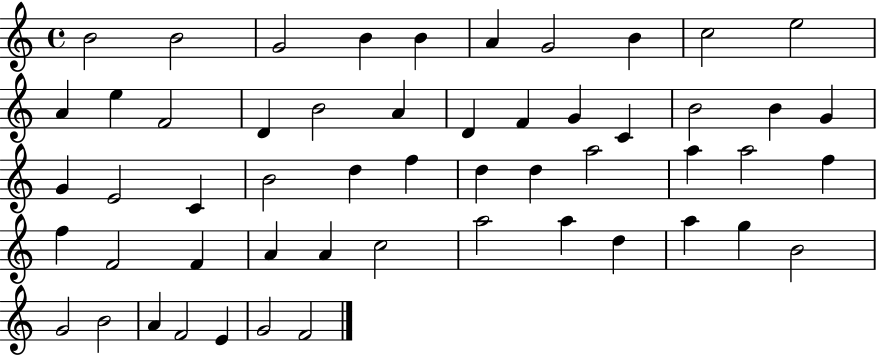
B4/h B4/h G4/h B4/q B4/q A4/q G4/h B4/q C5/h E5/h A4/q E5/q F4/h D4/q B4/h A4/q D4/q F4/q G4/q C4/q B4/h B4/q G4/q G4/q E4/h C4/q B4/h D5/q F5/q D5/q D5/q A5/h A5/q A5/h F5/q F5/q F4/h F4/q A4/q A4/q C5/h A5/h A5/q D5/q A5/q G5/q B4/h G4/h B4/h A4/q F4/h E4/q G4/h F4/h